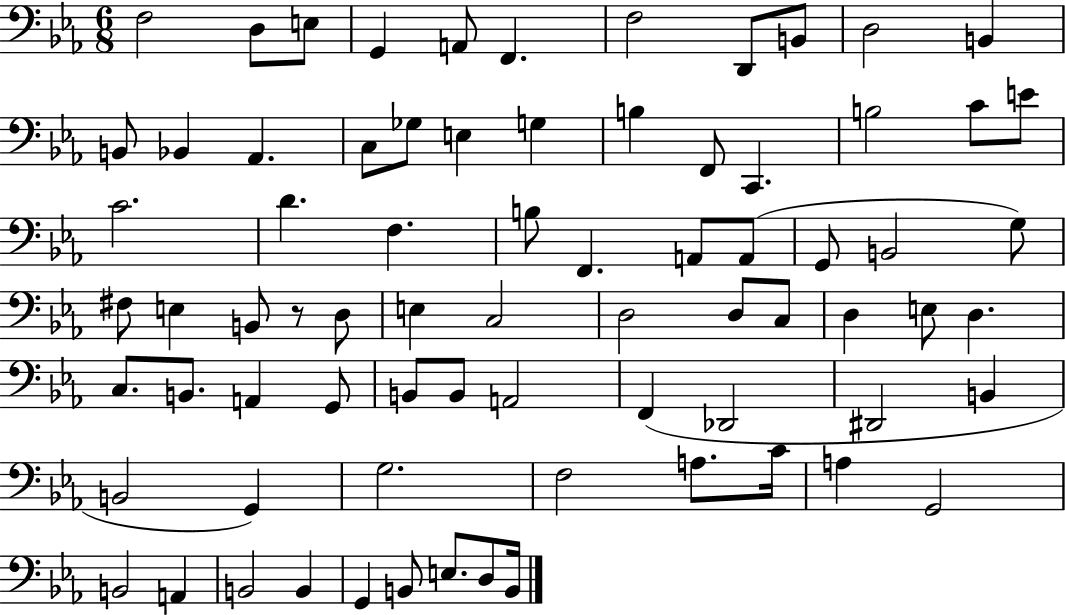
F3/h D3/e E3/e G2/q A2/e F2/q. F3/h D2/e B2/e D3/h B2/q B2/e Bb2/q Ab2/q. C3/e Gb3/e E3/q G3/q B3/q F2/e C2/q. B3/h C4/e E4/e C4/h. D4/q. F3/q. B3/e F2/q. A2/e A2/e G2/e B2/h G3/e F#3/e E3/q B2/e R/e D3/e E3/q C3/h D3/h D3/e C3/e D3/q E3/e D3/q. C3/e. B2/e. A2/q G2/e B2/e B2/e A2/h F2/q Db2/h D#2/h B2/q B2/h G2/q G3/h. F3/h A3/e. C4/s A3/q G2/h B2/h A2/q B2/h B2/q G2/q B2/e E3/e. D3/e B2/s